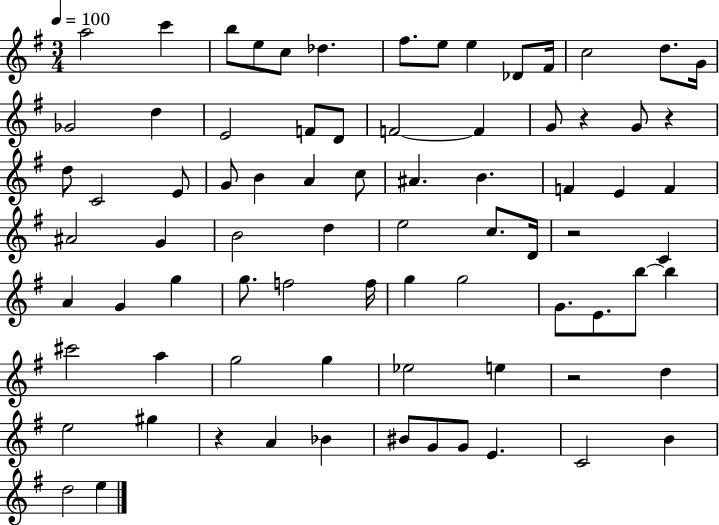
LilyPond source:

{
  \clef treble
  \numericTimeSignature
  \time 3/4
  \key g \major
  \tempo 4 = 100
  a''2 c'''4 | b''8 e''8 c''8 des''4. | fis''8. e''8 e''4 des'8 fis'16 | c''2 d''8. g'16 | \break ges'2 d''4 | e'2 f'8 d'8 | f'2~ f'4 | g'8 r4 g'8 r4 | \break d''8 c'2 e'8 | g'8 b'4 a'4 c''8 | ais'4. b'4. | f'4 e'4 f'4 | \break ais'2 g'4 | b'2 d''4 | e''2 c''8. d'16 | r2 c'4 | \break a'4 g'4 g''4 | g''8. f''2 f''16 | g''4 g''2 | g'8. e'8. b''8~ b''4 | \break cis'''2 a''4 | g''2 g''4 | ees''2 e''4 | r2 d''4 | \break e''2 gis''4 | r4 a'4 bes'4 | bis'8 g'8 g'8 e'4. | c'2 b'4 | \break d''2 e''4 | \bar "|."
}